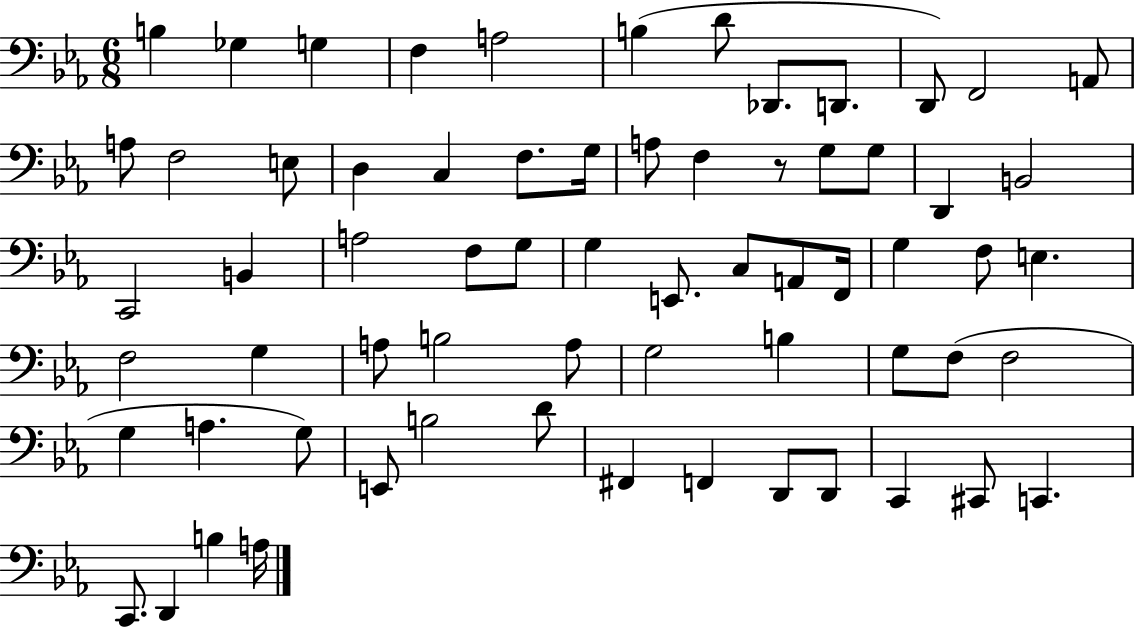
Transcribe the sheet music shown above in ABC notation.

X:1
T:
M:6/8
L:1/8
K:Eb clef=bass
=B,2 _G,2 =G,2 | F,2 =A,4 | (=B,2 D _D,,3/2 =D,,3/2 | D,,) F,,4 =A,, |
=A, F,4 =E, | D,2 C,2 F,3/2 G,/2 | =A, F,2 z G, G, | D,,2 =B,,4 |
C,,4 =B,,2 | =A,4 F, G, | G,2 =E,,3/2 C, =A,, F,,/2 | G,2 F, =E,3 |
F,4 G,2 | =A, =B,4 =A, | G,4 =B,2 | G, (F, F,4 |
G,2 =A,3 G,) | =E,, =B,4 D | ^F,,2 =F,,2 D,, D,, | C,,2 ^C,, =C,,3 |
C,,3/2 D,,2 =B,2 =A,/2 |]